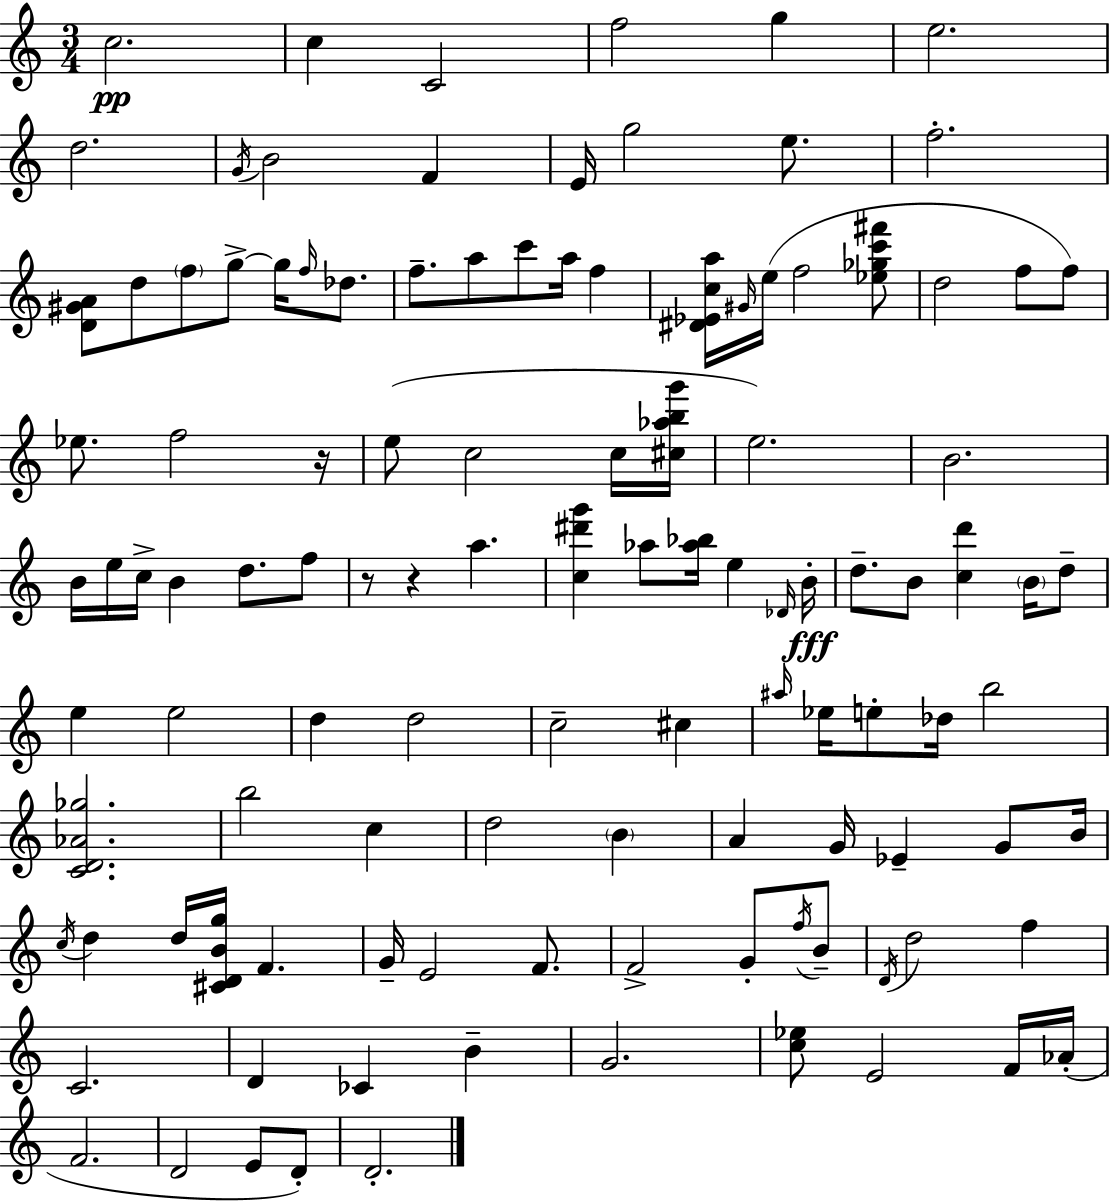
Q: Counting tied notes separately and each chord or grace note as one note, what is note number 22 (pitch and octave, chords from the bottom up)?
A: F5